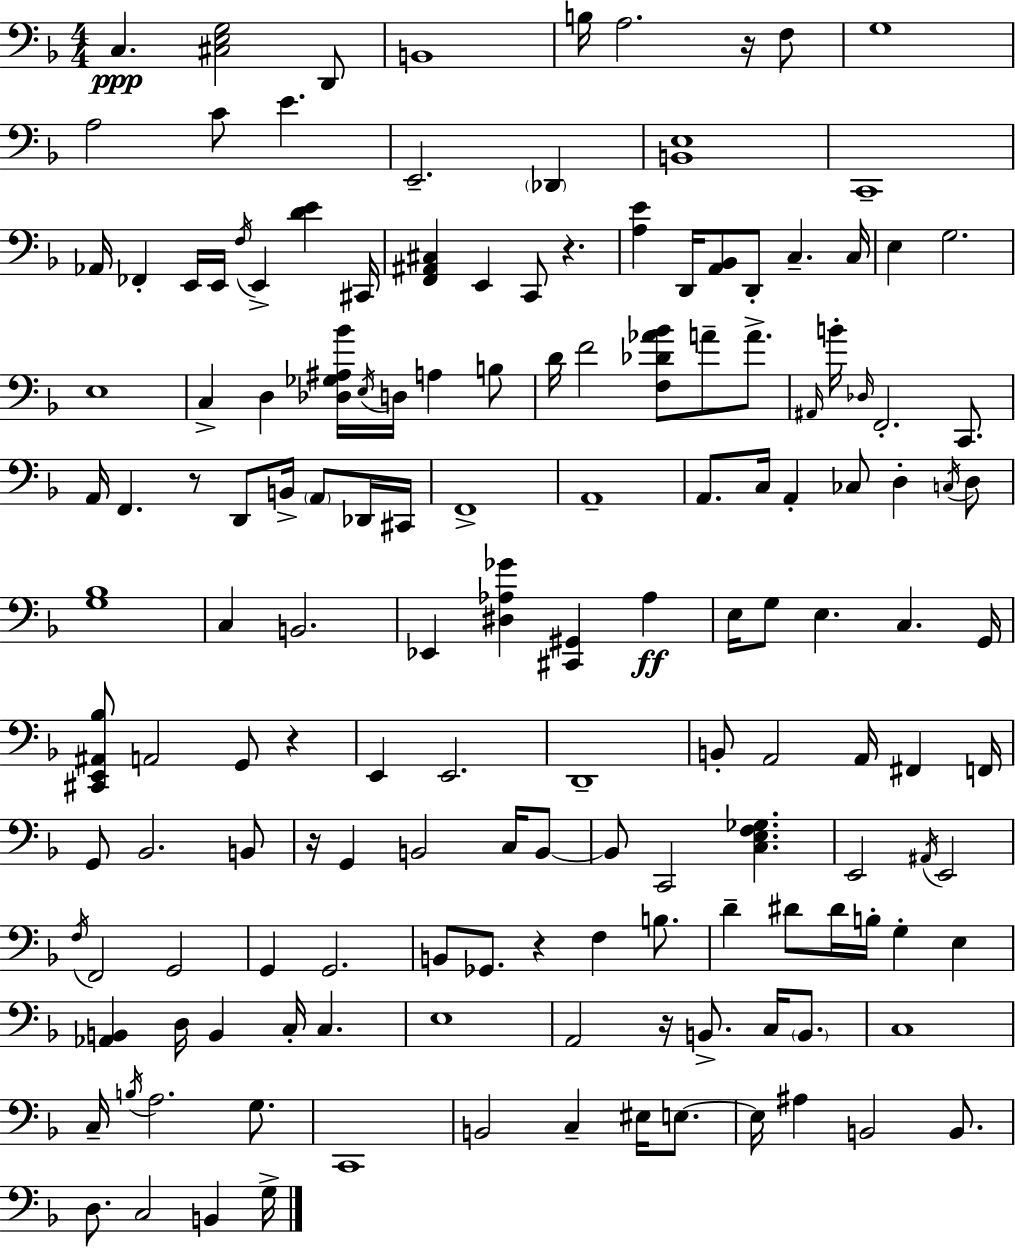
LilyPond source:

{
  \clef bass
  \numericTimeSignature
  \time 4/4
  \key f \major
  c4.\ppp <cis e g>2 d,8 | b,1 | b16 a2. r16 f8 | g1 | \break a2 c'8 e'4. | e,2.-- \parenthesize des,4 | <b, e>1 | c,1-- | \break aes,16 fes,4-. e,16 e,16 \acciaccatura { f16 } e,4-> <d' e'>4 cis,16 | <f, ais, cis>4 e,4 c,8 r4. | <a e'>4 d,16 <a, bes,>8 d,8-. c4.-- c16 | e4 g2. | \break e1 | c4-> d4 <des ges ais bes'>16 \acciaccatura { e16 } d16 a4 b8 | d'16 f'2 <f des' aes' bes'>8 a'8-- a'8.-> | \grace { ais,16 } b'16-. \grace { des16 } f,2.-. c,8. | \break a,16 f,4. r8 d,8 b,16-> \parenthesize a,8 des,16 cis,16 | f,1-> | a,1-- | a,8. c16 a,4-. ces8 d4-. \acciaccatura { c16 } d8 | \break <g bes>1 | c4 b,2. | ees,4 <dis aes ges'>4 <cis, gis,>4 aes4\ff | e16 g8 e4. c4. g,16 | \break <cis, e, ais, bes>8 a,2 g,8 r4 | e,4 e,2. | d,1-- | b,8-. a,2 a,16 fis,4 f,16 | \break g,8 bes,2. b,8 | r16 g,4 b,2 c16 b,8~ | b,8 c,2 <c e f ges>4. | e,2 \acciaccatura { ais,16 } e,2 | \break \acciaccatura { f16 } f,2 g,2 | g,4 g,2. | b,8 ges,8. r4 f4 b8. | d'4-- dis'8 dis'16 b16-. g4-. e4 | \break <aes, b,>4 d16 b,4 c16-. c4. | e1 | a,2 r16 b,8.-> c16 \parenthesize b,8. | c1 | \break c16-- \acciaccatura { b16 } a2. g8. | c,1 | b,2 c4-- eis16 e8.~ | e16 ais4 b,2 b,8. | \break d8. c2 b,4 g16-> | \bar "|."
}